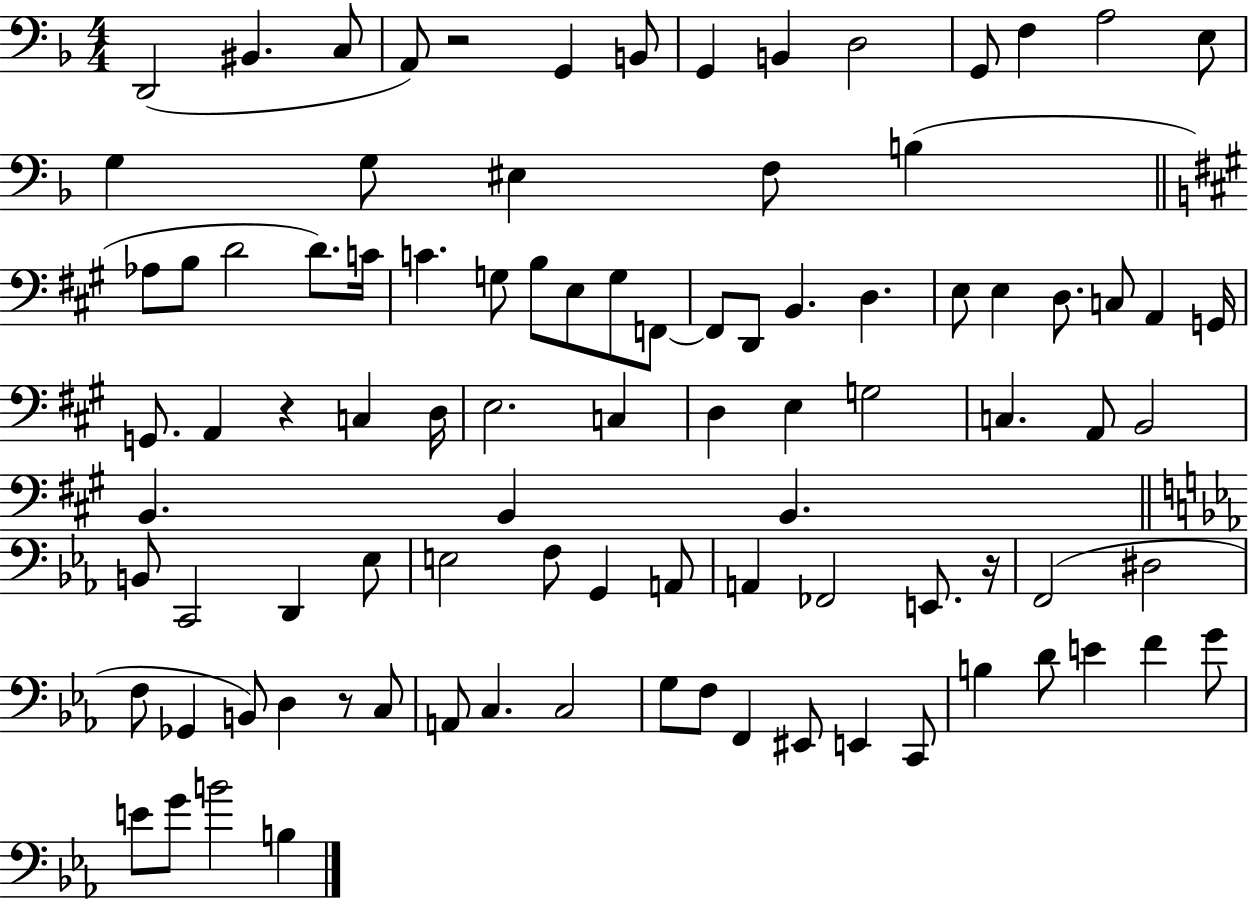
{
  \clef bass
  \numericTimeSignature
  \time 4/4
  \key f \major
  d,2( bis,4. c8 | a,8) r2 g,4 b,8 | g,4 b,4 d2 | g,8 f4 a2 e8 | \break g4 g8 eis4 f8 b4( | \bar "||" \break \key a \major aes8 b8 d'2 d'8.) c'16 | c'4. g8 b8 e8 g8 f,8~ | f,8 d,8 b,4. d4. | e8 e4 d8. c8 a,4 g,16 | \break g,8. a,4 r4 c4 d16 | e2. c4 | d4 e4 g2 | c4. a,8 b,2 | \break b,4. b,4 b,4. | \bar "||" \break \key ees \major b,8 c,2 d,4 ees8 | e2 f8 g,4 a,8 | a,4 fes,2 e,8. r16 | f,2( dis2 | \break f8 ges,4 b,8) d4 r8 c8 | a,8 c4. c2 | g8 f8 f,4 eis,8 e,4 c,8 | b4 d'8 e'4 f'4 g'8 | \break e'8 g'8 b'2 b4 | \bar "|."
}